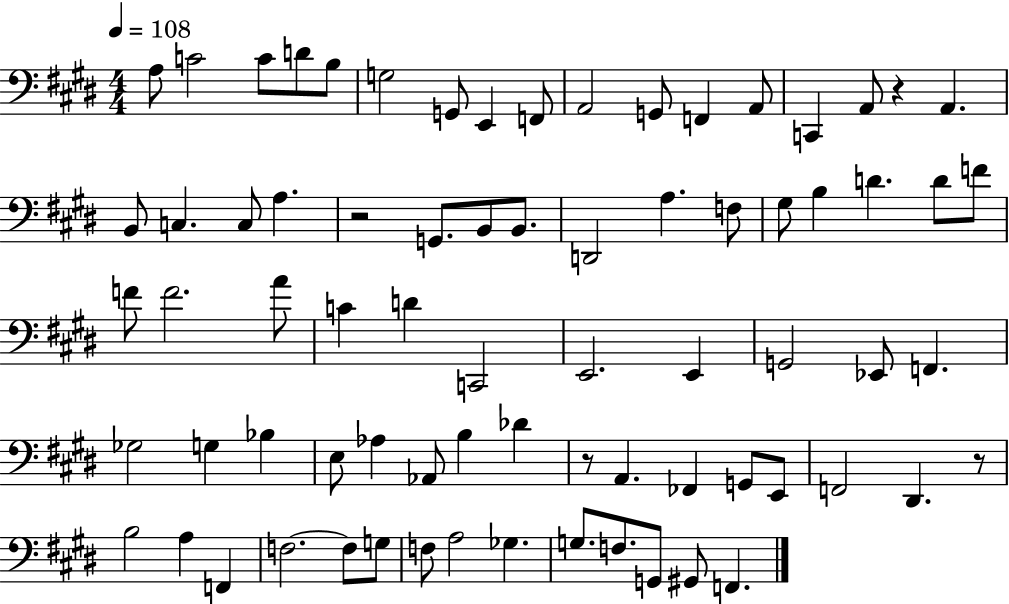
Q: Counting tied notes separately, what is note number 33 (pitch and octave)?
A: F4